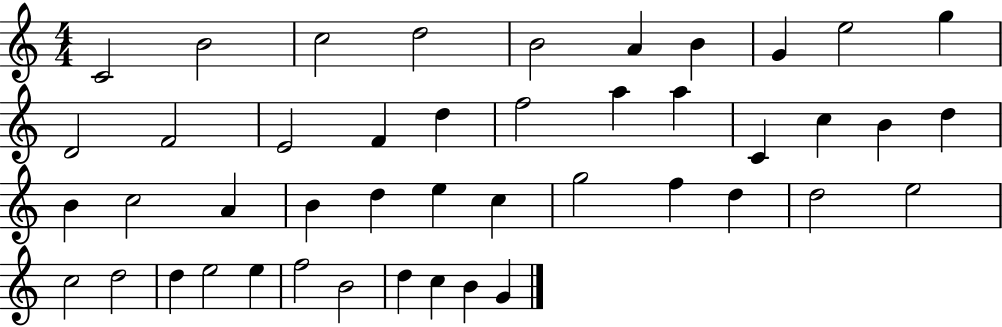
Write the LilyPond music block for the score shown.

{
  \clef treble
  \numericTimeSignature
  \time 4/4
  \key c \major
  c'2 b'2 | c''2 d''2 | b'2 a'4 b'4 | g'4 e''2 g''4 | \break d'2 f'2 | e'2 f'4 d''4 | f''2 a''4 a''4 | c'4 c''4 b'4 d''4 | \break b'4 c''2 a'4 | b'4 d''4 e''4 c''4 | g''2 f''4 d''4 | d''2 e''2 | \break c''2 d''2 | d''4 e''2 e''4 | f''2 b'2 | d''4 c''4 b'4 g'4 | \break \bar "|."
}